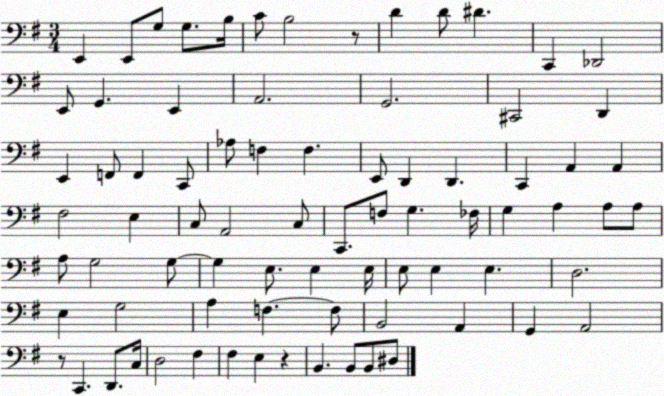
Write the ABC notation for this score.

X:1
T:
M:3/4
L:1/8
K:G clef=bass
E,,2 E,, G, G,3/2 B,/2 | C B,4 z | D2 D ^D3 | C,,2 _D,,4 |
E,, G,,3 E,,2 | A,,6 | G,,6 | ^C,,4 D,,2 |
E,,2 =F,, =F,,2 C,, | _A, =F,2 =F,3 | E,, D,,2 D,,3 | C,,2 A,,2 A,,2 |
F,4 E,2 | C, A,,4 C, | C,,3/2 =F, G,3 _F,/2 | G,2 A,2 A, A, |
A, G,4 G,- | G,2 E,3/2 E,2 E,/2 | E, E,2 E,3 | D,6 |
E,2 G,4 | A,2 =F,3- =F, | B,,4 A,,2 | G,,2 A,,4 |
z C,,3 D,,3/2 C,/2 | D,4 F,2 | F,2 E,2 z2 | B,,3 B,, B,, ^D, |]